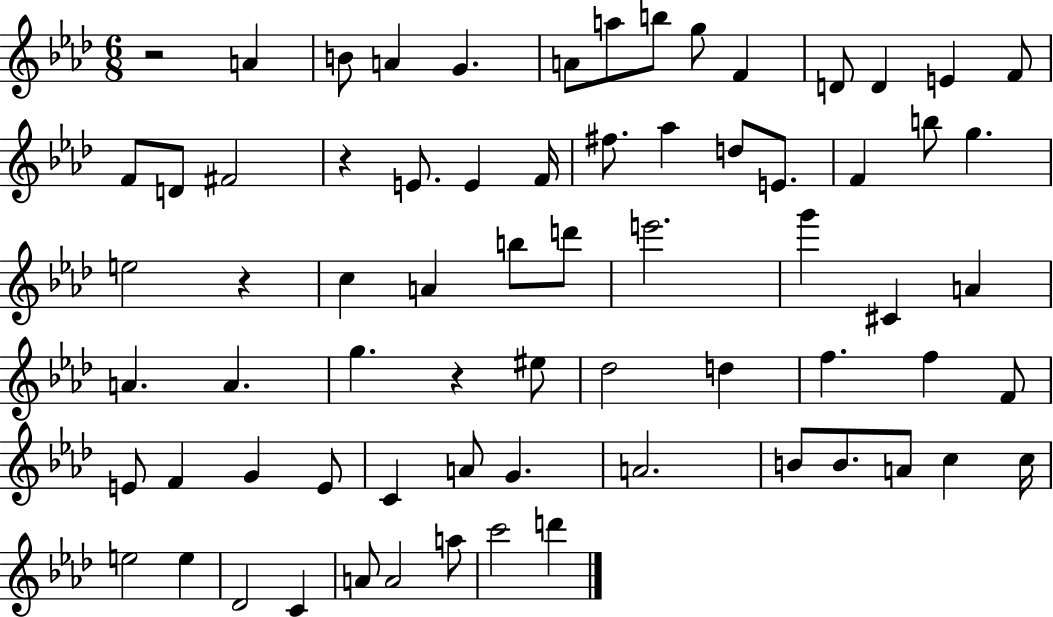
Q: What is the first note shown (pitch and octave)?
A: A4